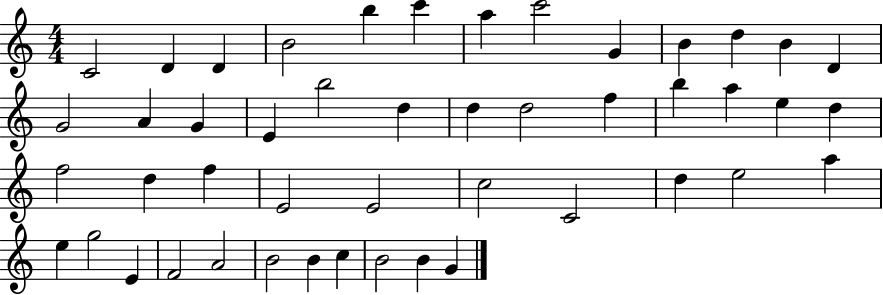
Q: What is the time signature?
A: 4/4